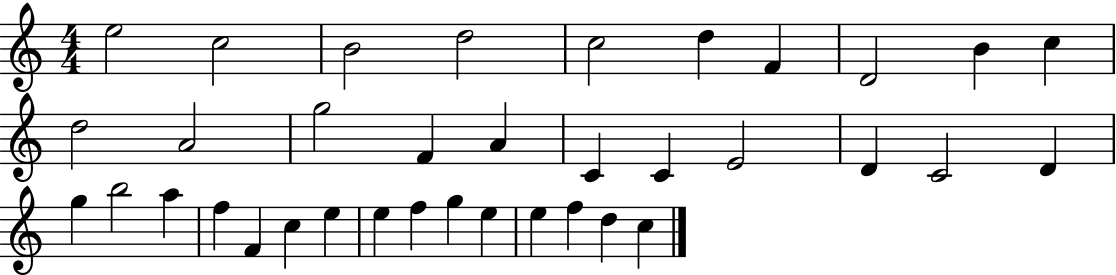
E5/h C5/h B4/h D5/h C5/h D5/q F4/q D4/h B4/q C5/q D5/h A4/h G5/h F4/q A4/q C4/q C4/q E4/h D4/q C4/h D4/q G5/q B5/h A5/q F5/q F4/q C5/q E5/q E5/q F5/q G5/q E5/q E5/q F5/q D5/q C5/q